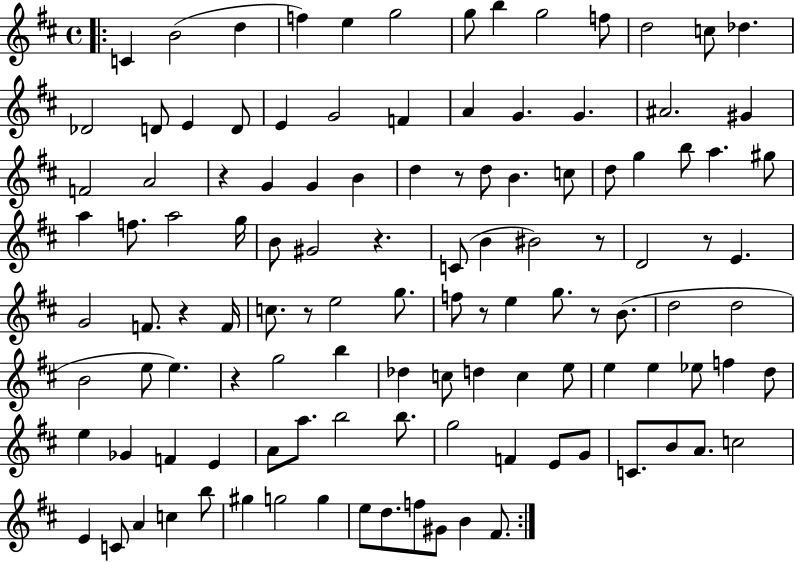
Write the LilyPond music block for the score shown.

{
  \clef treble
  \time 4/4
  \defaultTimeSignature
  \key d \major
  \repeat volta 2 { \bar ".|:" c'4 b'2( d''4 | f''4) e''4 g''2 | g''8 b''4 g''2 f''8 | d''2 c''8 des''4. | \break des'2 d'8 e'4 d'8 | e'4 g'2 f'4 | a'4 g'4. g'4. | ais'2. gis'4 | \break f'2 a'2 | r4 g'4 g'4 b'4 | d''4 r8 d''8 b'4. c''8 | d''8 g''4 b''8 a''4. gis''8 | \break a''4 f''8. a''2 g''16 | b'8 gis'2 r4. | c'8( b'4 bis'2) r8 | d'2 r8 e'4. | \break g'2 f'8. r4 f'16 | c''8. r8 e''2 g''8. | f''8 r8 e''4 g''8. r8 b'8.( | d''2 d''2 | \break b'2 e''8 e''4.) | r4 g''2 b''4 | des''4 c''8 d''4 c''4 e''8 | e''4 e''4 ees''8 f''4 d''8 | \break e''4 ges'4 f'4 e'4 | a'8 a''8. b''2 b''8. | g''2 f'4 e'8 g'8 | c'8. b'8 a'8. c''2 | \break e'4 c'8 a'4 c''4 b''8 | gis''4 g''2 g''4 | e''8 d''8. f''8 gis'8 b'4 fis'8. | }
}